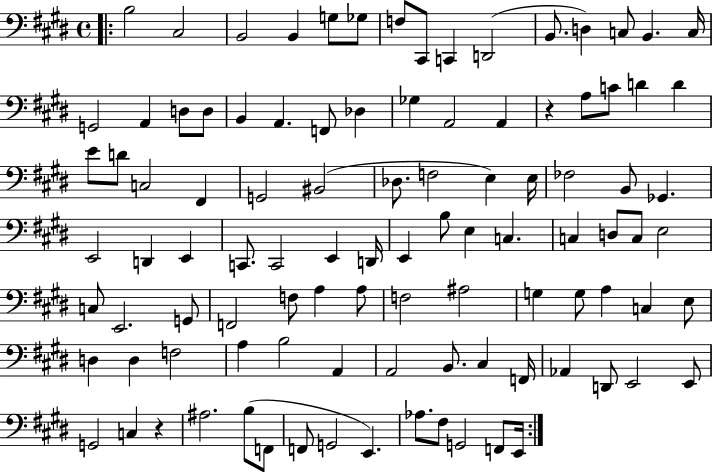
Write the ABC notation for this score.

X:1
T:
M:C
L:1/8
K:E clef=bass
|: B,4 C,4 | B,,4 B,,2 =G, _G, | =F, C,, =C,,2 (=D,,4 | B,,3/2 =D,2) =C, B,,3 =C,/2 |
=G,,4 A,,2 =D, =D, | B,,2 A,,3 =F,, _D,2 | _G,2 A,,4 A,,2 | z2 A, =C =D2 =D2 |
E =D =C,4 F,,2 | =G,,4 (^B,,4 | _D,3/2 =F,4 E,2) E,/2 | _F,4 B,, _G,,3 |
E,,4 =D,,2 E,,2 | =C,,3/2 =C,,4 E,,2 =D,,/2 | E,,2 B, E,2 =C,3 | =C,2 =D, =C, E,4 |
=C, E,,6 =G,, | =F,,4 =F, A,2 A, | =F,4 ^A,4 | =G,2 =G, A,2 =C,2 E, |
=D,2 =D,2 =F,4 | A,2 B,4 A,,2 | A,,4 B,,3/2 C,2 =F,,/2 | _A,,2 =D,, E,,4 E,, |
=G,,4 =C,2 z2 | ^A,6 (B, =F,, | =F,, =G,,4 E,,3) | _A,3/2 F, =G,,4 =F,, E,,/2 :|